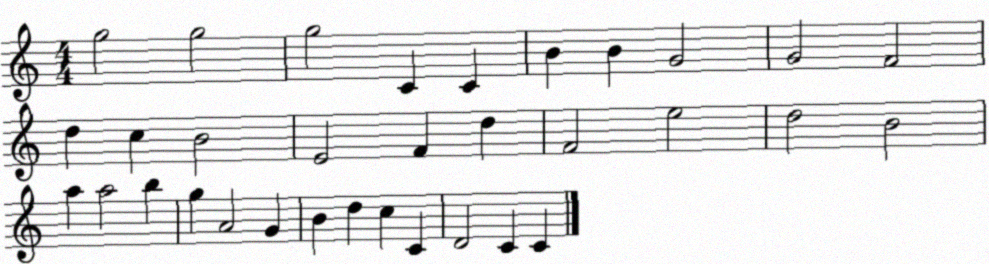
X:1
T:
M:4/4
L:1/8
K:C
g4 g4 | g4 C2 C2 | B2 B2 G4 | G4 F4 |
d2 c2 B4 | E4 F2 d2 | F4 e4 | d4 B4 |
a2 a4 b2 | g2 A4 G2 | B2 d2 c2 C2 | D4 C2 C2 |]